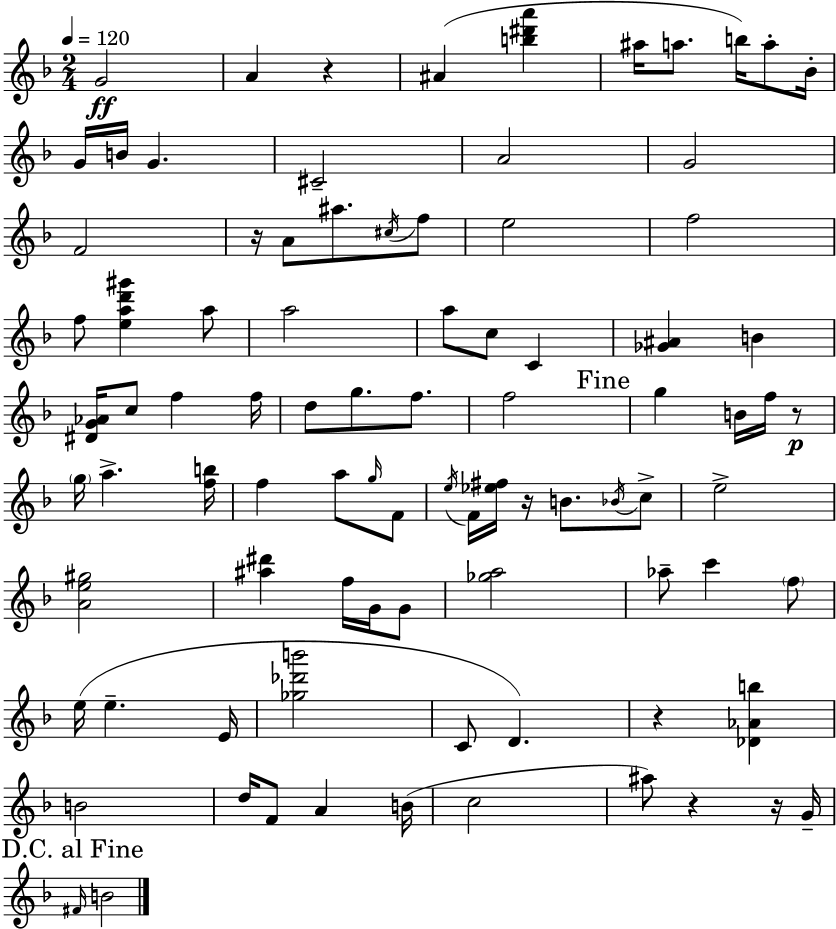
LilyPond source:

{
  \clef treble
  \numericTimeSignature
  \time 2/4
  \key d \minor
  \tempo 4 = 120
  g'2\ff | a'4 r4 | ais'4( <b'' dis''' a'''>4 | ais''16 a''8. b''16) a''8-. bes'16-. | \break g'16 b'16 g'4. | cis'2-- | a'2 | g'2 | \break f'2 | r16 a'8 ais''8. \acciaccatura { cis''16 } f''8 | e''2 | f''2 | \break f''8 <e'' a'' d''' gis'''>4 a''8 | a''2 | a''8 c''8 c'4 | <ges' ais'>4 b'4 | \break <dis' g' aes'>16 c''8 f''4 f''16 | d''8 g''8. f''8. | f''2 | \once \override Score.RehearsalMark.break-visibility = #begin-of-line-invisible \once \override Score.RehearsalMark.self-alignment-X = #RIGHT \mark "Fine" g''4 b'16 f''16 r8\p | \break \parenthesize g''16 a''4.-> <f'' b''>16 | f''4 a''8 \grace { g''16 } f'8 | \acciaccatura { e''16 } f'16 <ees'' fis''>16 r16 b'8. \acciaccatura { bes'16 } c''8-> | e''2-> | \break <a' e'' gis''>2 | <ais'' dis'''>4 f''16 g'16 g'8 | <ges'' a''>2 | aes''8-- c'''4 \parenthesize f''8 | \break e''16( e''4.-- e'16 | <ges'' des''' b'''>2 | c'8 d'4.) | r4 <des' aes' b''>4 | \break b'2 | d''16 f'8 a'4 b'16( | c''2 | ais''8) r4 r16 g'16-- | \break \grace { fis'16 } b'2 | \once \override Score.RehearsalMark.break-visibility = #begin-of-line-invisible \once \override Score.RehearsalMark.self-alignment-X = #RIGHT \mark "D.C. al Fine" \bar "|."
}